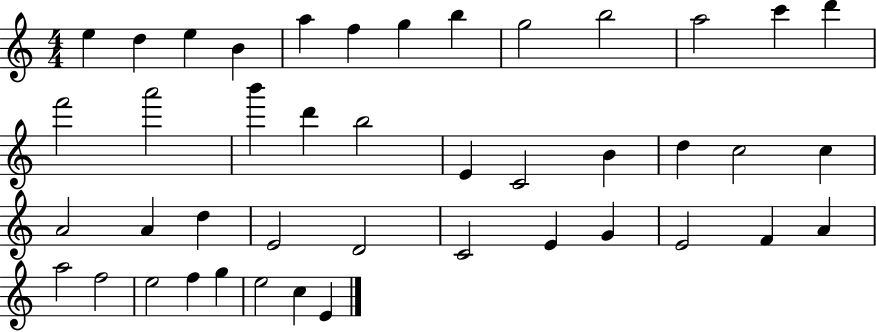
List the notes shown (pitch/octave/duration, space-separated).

E5/q D5/q E5/q B4/q A5/q F5/q G5/q B5/q G5/h B5/h A5/h C6/q D6/q F6/h A6/h B6/q D6/q B5/h E4/q C4/h B4/q D5/q C5/h C5/q A4/h A4/q D5/q E4/h D4/h C4/h E4/q G4/q E4/h F4/q A4/q A5/h F5/h E5/h F5/q G5/q E5/h C5/q E4/q